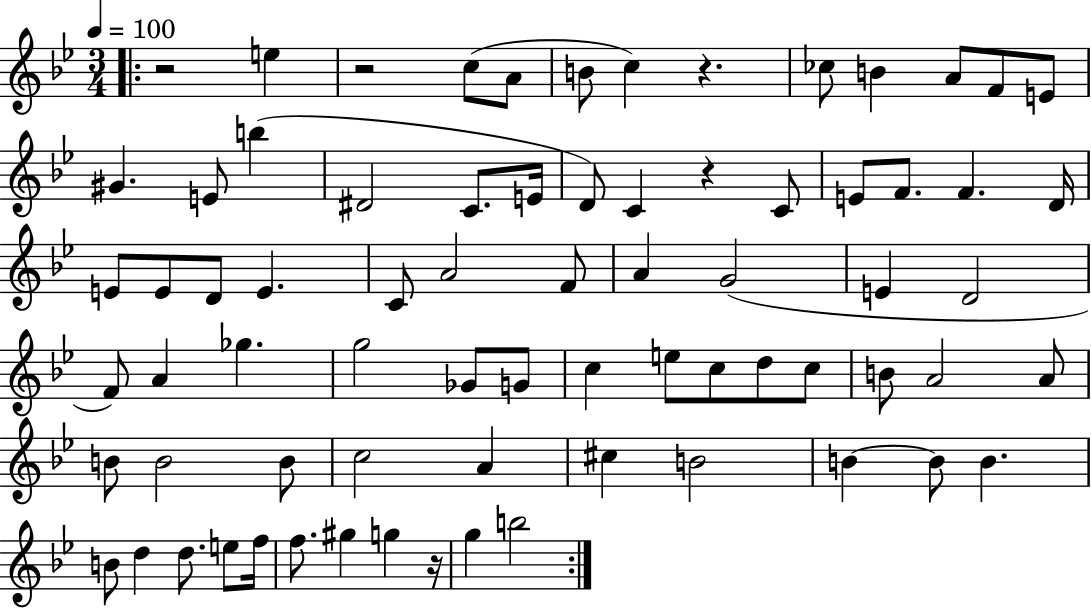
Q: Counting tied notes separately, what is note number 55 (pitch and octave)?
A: B4